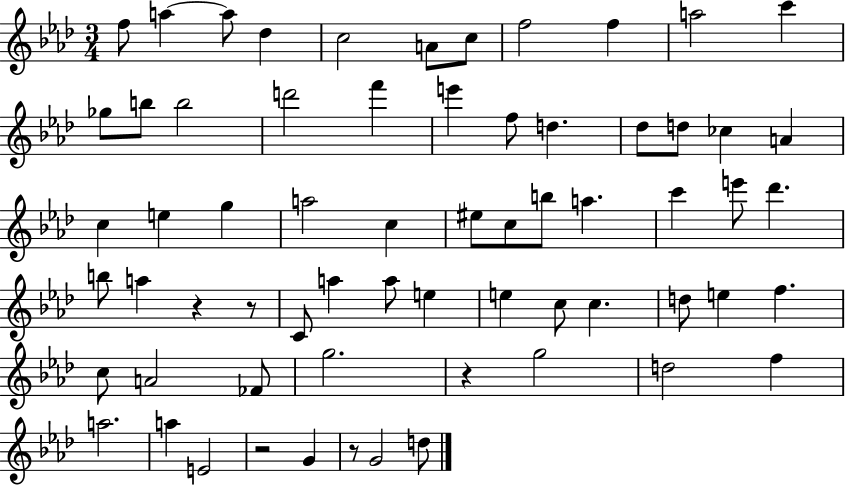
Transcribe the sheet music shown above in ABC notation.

X:1
T:
M:3/4
L:1/8
K:Ab
f =a2- =a d2 | c4 =A c | f4 f2 | =a4 c'2 |
_g =b =b4 | =d'4 f'2 | =e'2 f =d3 | d =d _c2 =A2 |
c2 =e2 g2 | =a4 c2 | ^e c =b =a3 | c'2 =e' d'3 |
=b =a2 z2 z | C =a2 =a =e2 | =e2 c c3 | =d =e2 f3 |
c =A4 _F | g6 | z2 g4 | =d4 f2 |
=a6 | =a2 =E4 | z4 G2 | z G4 =d |]